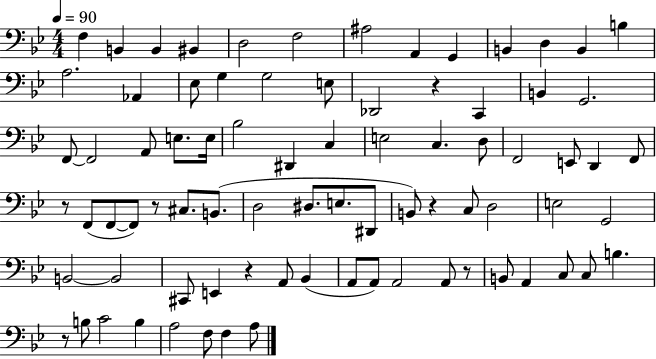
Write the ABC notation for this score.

X:1
T:
M:4/4
L:1/8
Q:1/4=90
K:Bb clef=bass
F,2 =B,,2 =B,,2 ^B,,2 | D,4 F,4 | ^A,4 =A,,2 G,,2 | =B,,2 D,2 =B,,2 =B,2 |
A,6 _A,,2 | E, G,2 G,4 =E, | _D,,4 z2 C,,2 | =B,,2 G,,6 |
F,,- F,,4 A,, =E,3/2 =E,/2 | B,4 ^D,,2 C,2 | =E,4 C,3 D, | F,,4 =E,, D,,2 F,, |
z (F,, F,,- F,,) z ^C,3/2 (=B,,3/2 | D,4 ^D,3/2 =E,3/2 ^D,, | =B,,) z2 C, D,4 | =E,4 G,,4 |
=B,,4- =B,,4 | ^C,, =E,,2 z2 A,, (B,,2 | A,, A,,) A,,4 A,, z | =B,, A,,2 C, C, =B,3 |
z =B, C4 =B,2 | A,4 F, F,2 A, |]